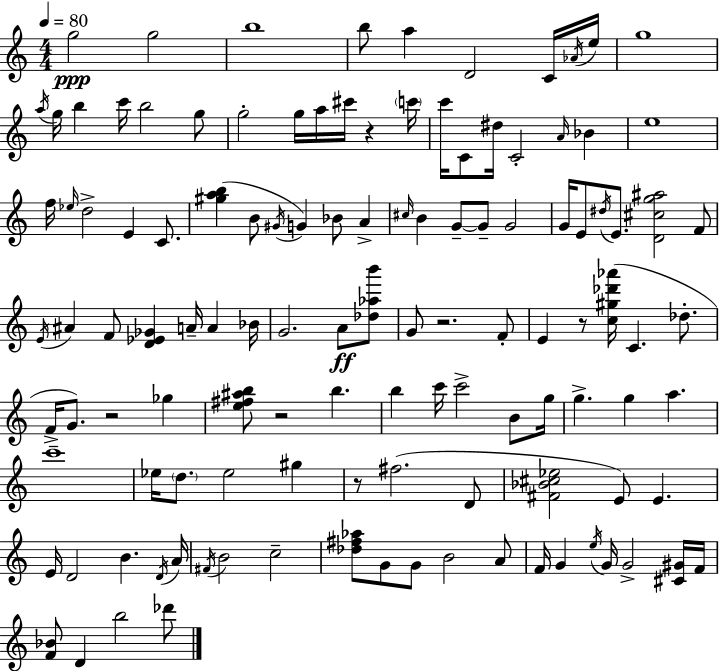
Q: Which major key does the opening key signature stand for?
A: C major